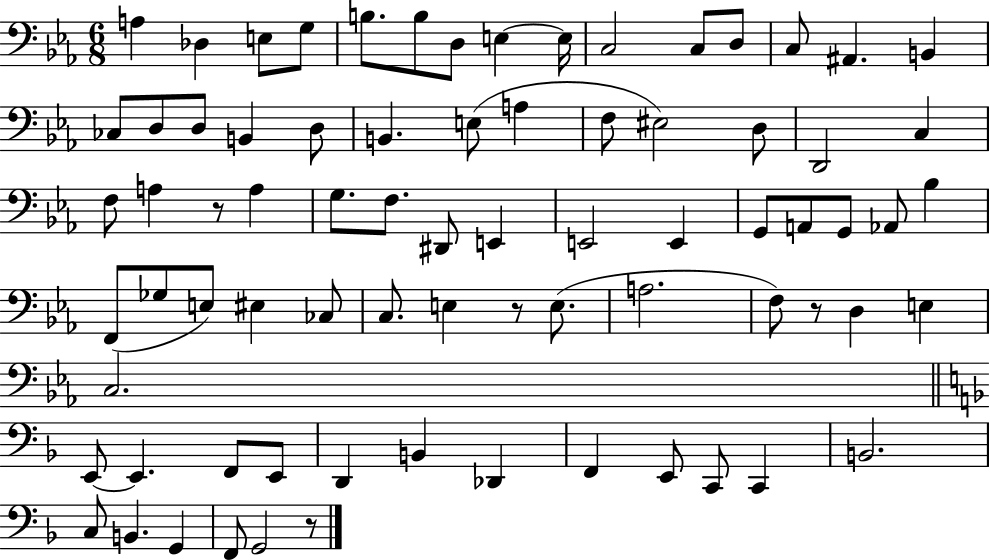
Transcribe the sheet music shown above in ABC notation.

X:1
T:
M:6/8
L:1/8
K:Eb clef=bass
=A,2 _D,2 =E, G, | =B,3/2 =B, D, =E,2- =E,/2 | C,4 C, D, | C, ^A,,3 =B,,2 |
_C, D, D, =B,,2 D, | =B,,3 (=E, =A,2 | F, ^E,4) D, | D,,4 C,2 |
F, =A,2 z =A,2 | G,3/2 F,3/2 ^D,, =E,,2 | =E,,4 =E,,2 | G,, =A,, G,, _A,, B,2 |
(F,, _G, =E,) ^E,2 _C, | C,3/2 =E,2 z (=E,3/2 | =A,6 | F,) z D,2 =E,2 |
C,6 ||
K:Dm clef=bass
E,,- E,,3 F,, E,, | D,,2 =B,,2 _D,,2 | F,,2 E,, C,, C,,2 | =B,,6 |
C, =B,,3 G,,2 | F,, G,,4 z |]